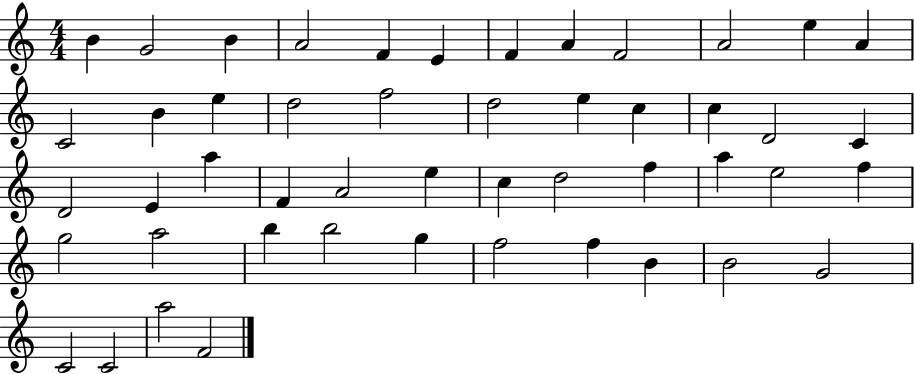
B4/q G4/h B4/q A4/h F4/q E4/q F4/q A4/q F4/h A4/h E5/q A4/q C4/h B4/q E5/q D5/h F5/h D5/h E5/q C5/q C5/q D4/h C4/q D4/h E4/q A5/q F4/q A4/h E5/q C5/q D5/h F5/q A5/q E5/h F5/q G5/h A5/h B5/q B5/h G5/q F5/h F5/q B4/q B4/h G4/h C4/h C4/h A5/h F4/h